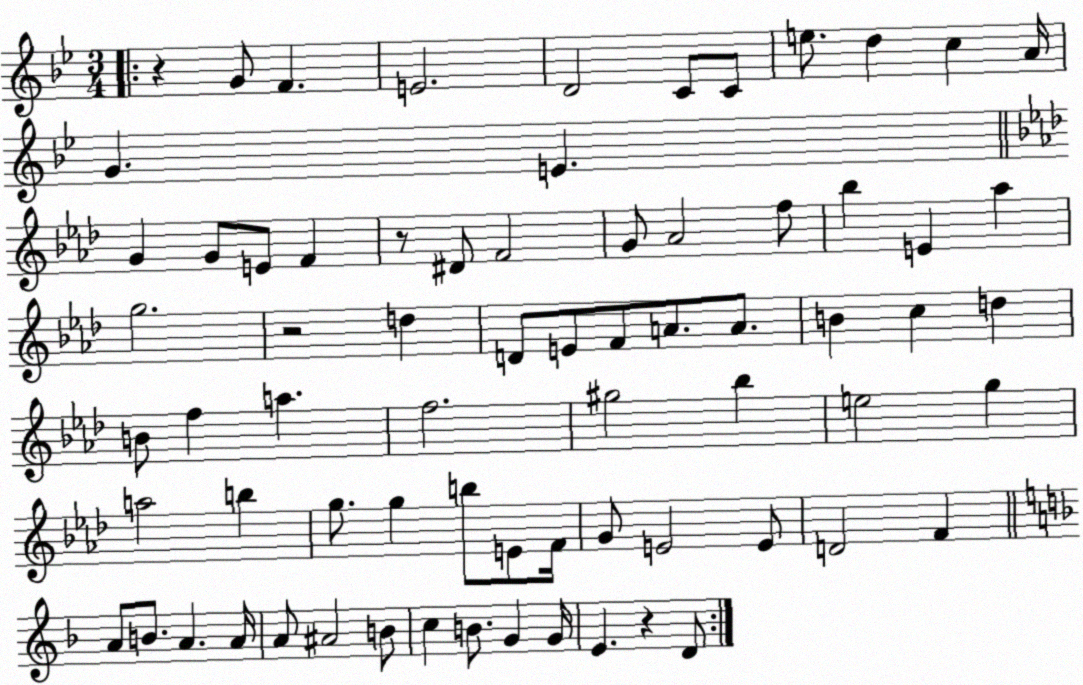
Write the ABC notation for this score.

X:1
T:
M:3/4
L:1/8
K:Bb
|: z2 G F3 | =E6 | D4 C C | =e3/2 d2 c2 A/2 |
G3 =E3 ||
K:Fm
G2 G =E F2 | z ^D F4 | G A4 f | b2 =E2 a2 |
g6 | z4 =d2 | =D =E F =A3/2 =A3/2 | =B2 c2 =d2 |
=B f2 =a3 | f6 | ^g4 b2 | =e4 g2 |
=a4 =b2 | g3/2 g2 =b =E F/2 | G =E4 =E | =D4 F2 ||
K:Dm
A =B3/2 A3 A/2 | A ^A4 =B | c2 =B3/2 G2 G/2 | E3 z2 D :|